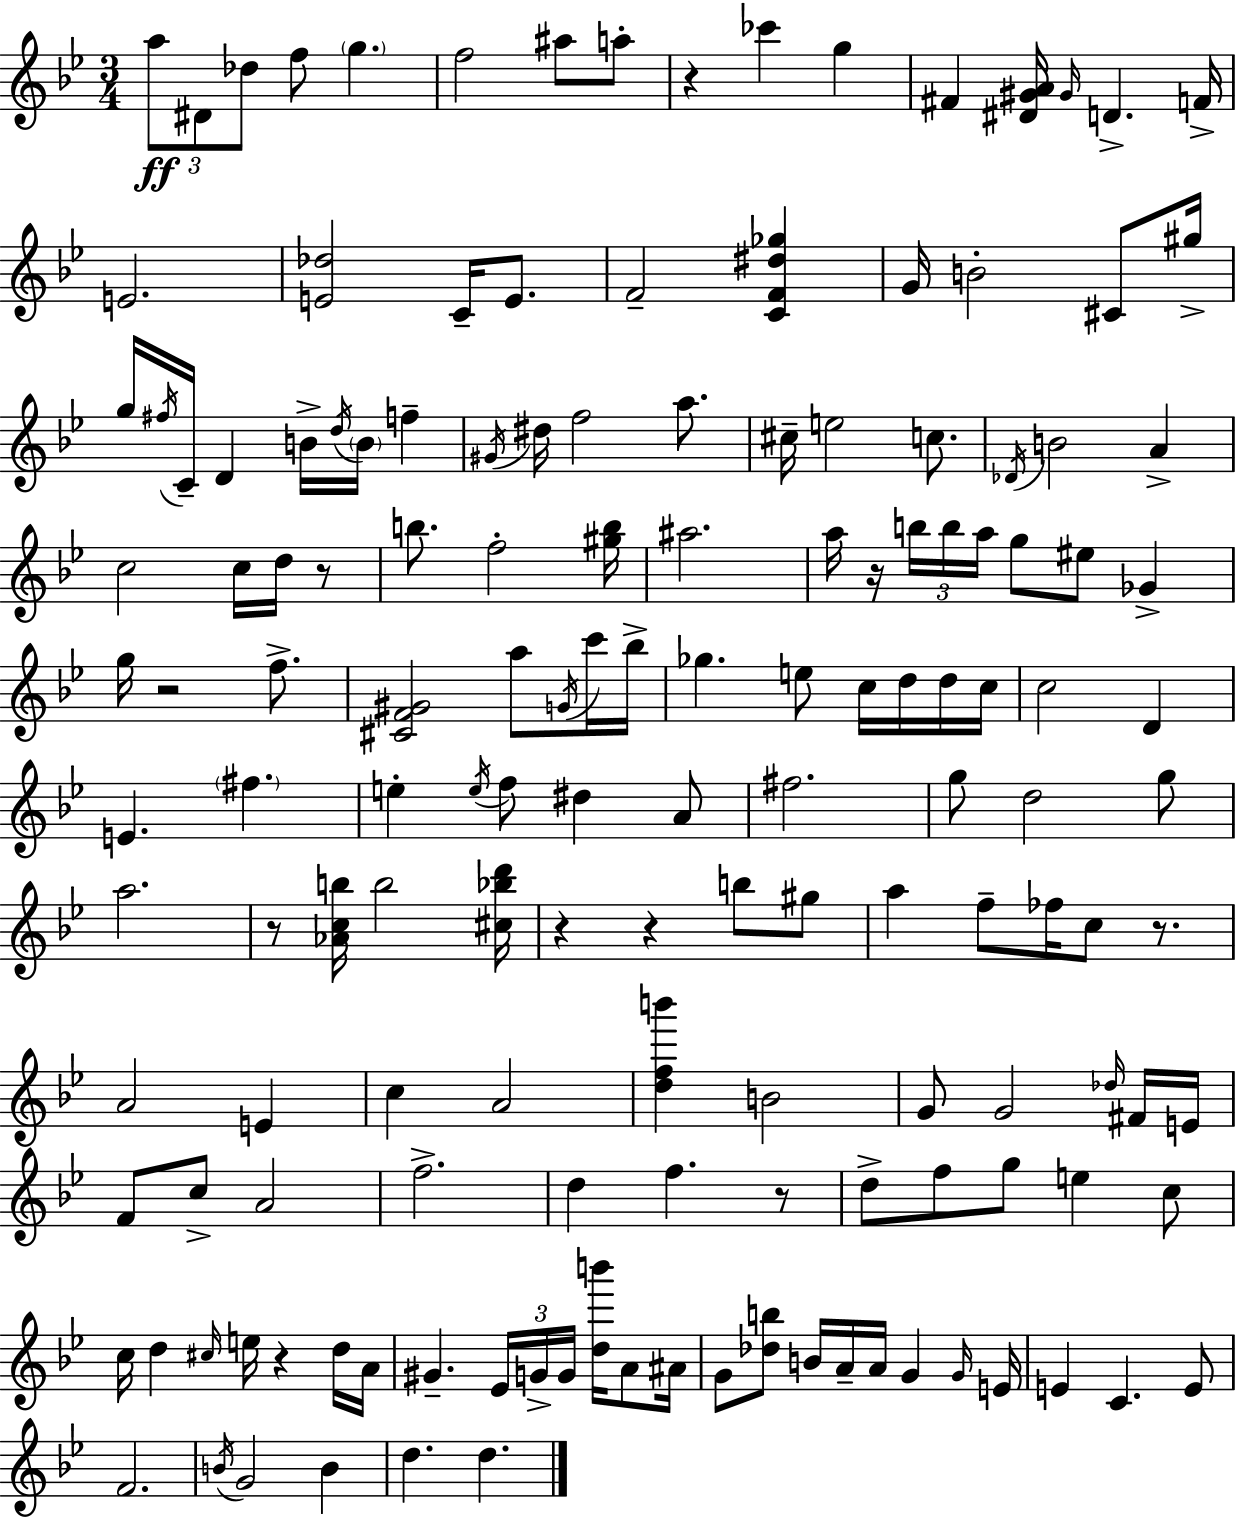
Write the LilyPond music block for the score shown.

{
  \clef treble
  \numericTimeSignature
  \time 3/4
  \key bes \major
  \tuplet 3/2 { a''8\ff dis'8 des''8 } f''8 \parenthesize g''4. | f''2 ais''8 a''8-. | r4 ces'''4 g''4 | fis'4 <dis' gis' a'>16 \grace { gis'16 } d'4.-> f'16-> | \break e'2. | <e' des''>2 c'16-- e'8. | f'2-- <c' f' dis'' ges''>4 | g'16 b'2-. cis'8 gis''16-> | \break g''16 \acciaccatura { fis''16 } c'16-- d'4 b'16-> \acciaccatura { d''16 } \parenthesize b'16 f''4-- | \acciaccatura { gis'16 } dis''16 f''2 a''8. | cis''16-- e''2 c''8. | \acciaccatura { des'16 } b'2 a'4-> | \break c''2 c''16 d''16 r8 | b''8. f''2-. <gis'' b''>16 | ais''2. | a''16 r16 \tuplet 3/2 { b''16 b''16 a''16 } g''8 eis''8 ges'4-> | \break g''16 r2 f''8.-> | <cis' f' gis'>2 a''8 \acciaccatura { g'16 } c'''16 bes''16-> | ges''4. e''8 c''16 d''16 d''16 c''16 | c''2 d'4 | \break e'4. \parenthesize fis''4. | e''4-. \acciaccatura { e''16 } f''8 dis''4 a'8 | fis''2. | g''8 d''2 g''8 | \break a''2. | r8 <aes' c'' b''>16 b''2 <cis'' bes'' d'''>16 | r4 r4 b''8 gis''8 | a''4 f''8-- fes''16 c''8 r8. | \break a'2 e'4 | c''4 a'2 | <d'' f'' b'''>4 b'2 | g'8 g'2 \grace { des''16 } fis'16 e'16 | \break f'8 c''8-> a'2 | f''2.-> | d''4 f''4. r8 | d''8-> f''8 g''8 e''4 c''8 | \break c''16 d''4 \grace { cis''16 } e''16 r4 d''16 a'16 | gis'4.-- \tuplet 3/2 { ees'16 g'16-> g'16 } <d'' b'''>16 a'8 ais'16 | g'8 <des'' b''>8 b'16 a'16-- a'16 g'4 \grace { g'16 } e'16 | e'4 c'4. e'8 | \break f'2. | \acciaccatura { b'16 } g'2 b'4 | d''4. d''4. | \bar "|."
}